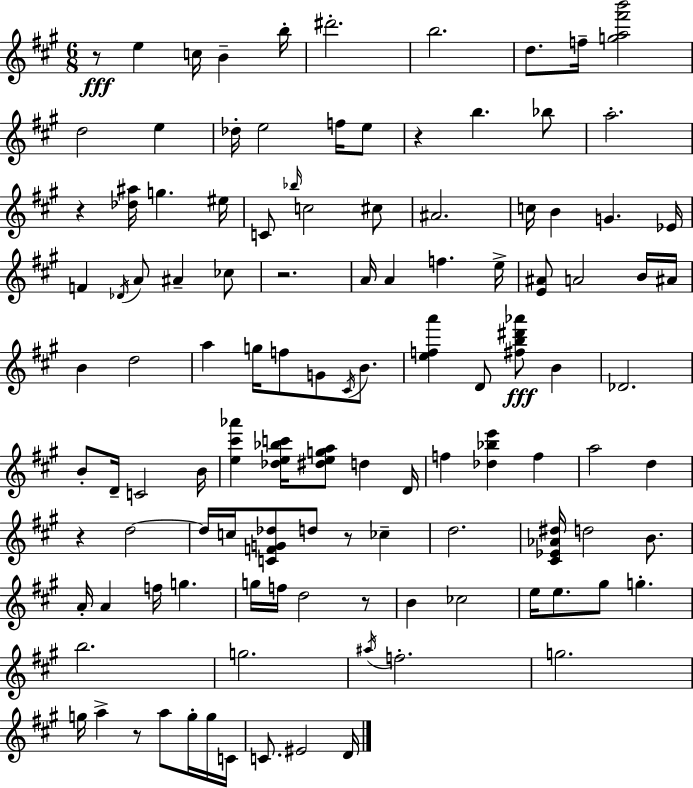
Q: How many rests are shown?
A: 8